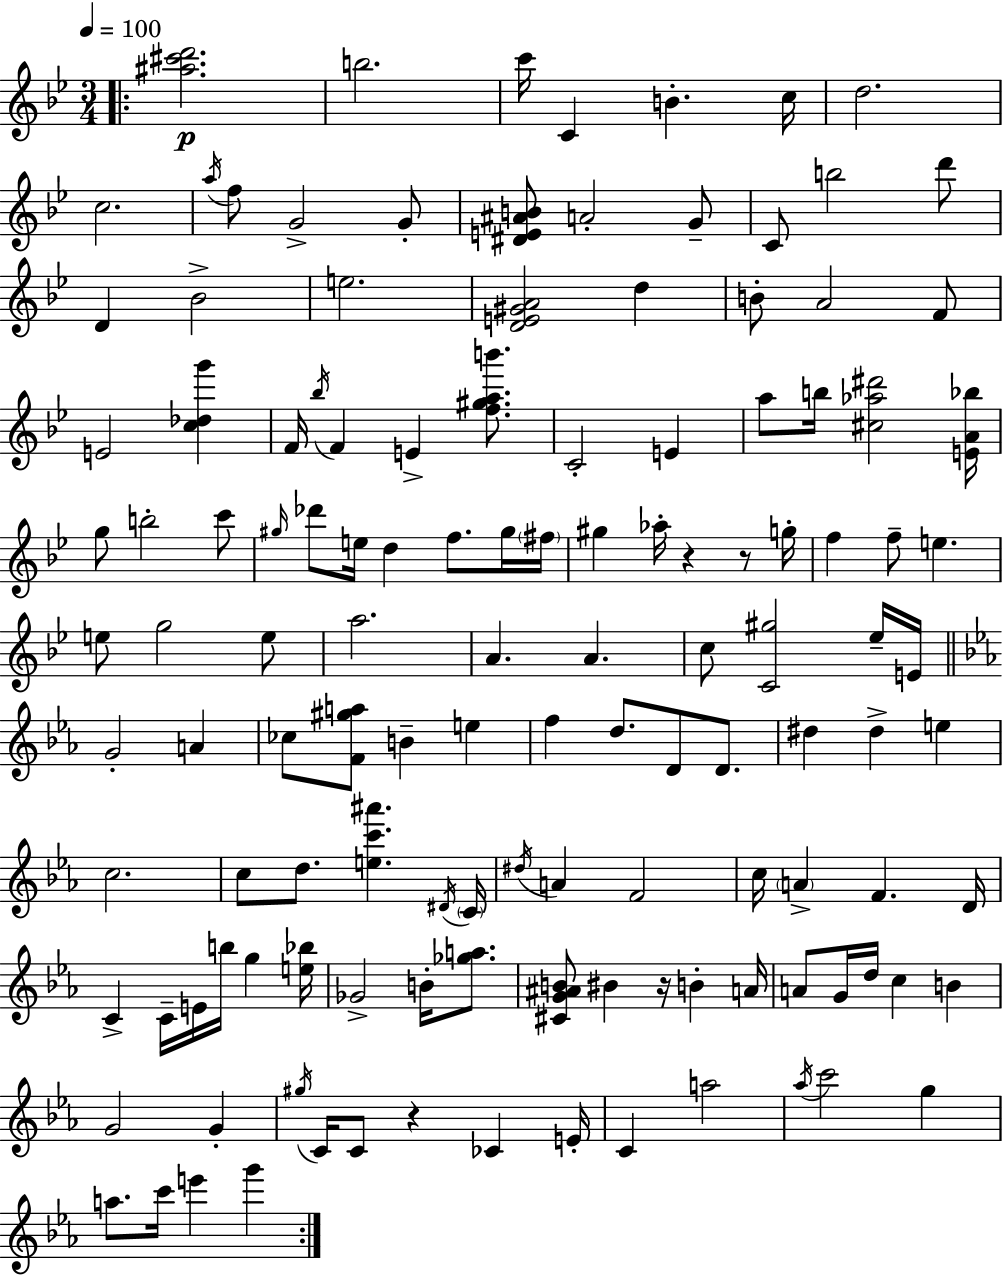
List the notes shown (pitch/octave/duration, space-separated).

[A#5,C#6,D6]/h. B5/h. C6/s C4/q B4/q. C5/s D5/h. C5/h. {A5/s} F5/e G4/h G4/e [D#4,E4,A#4,B4]/e A4/h G4/e C4/e B5/h D6/e D4/q Bb4/h E5/h. [D4,E4,G#4,A4]/h D5/q B4/e A4/h F4/e E4/h [C5,Db5,G6]/q F4/s {Bb5/s} F4/q E4/q [F5,G#5,A5,B6]/e. C4/h E4/q A5/e B5/s [C#5,Ab5,D#6]/h [E4,A4,Bb5]/s G5/e B5/h C6/e {G#5/s} Db6/e E5/s D5/q F5/e. G#5/s F#5/s G#5/q Ab5/s R/q R/e G5/s F5/q F5/e E5/q. E5/e G5/h E5/e A5/h. A4/q. A4/q. C5/e [C4,G#5]/h Eb5/s E4/s G4/h A4/q Cb5/e [F4,G#5,A5]/e B4/q E5/q F5/q D5/e. D4/e D4/e. D#5/q D#5/q E5/q C5/h. C5/e D5/e. [E5,C6,A#6]/q. {D#4/s} C4/s {D#5/s} A4/q F4/h C5/s A4/q F4/q. D4/s C4/q C4/s E4/s B5/s G5/q [E5,Bb5]/s Gb4/h B4/s [Gb5,A5]/e. [C#4,G4,A#4,B4]/e B#4/q R/s B4/q A4/s A4/e G4/s D5/s C5/q B4/q G4/h G4/q {G#5/s} C4/s C4/e R/q Cb4/q E4/s C4/q A5/h {Ab5/s} C6/h G5/q A5/e. C6/s E6/q G6/q